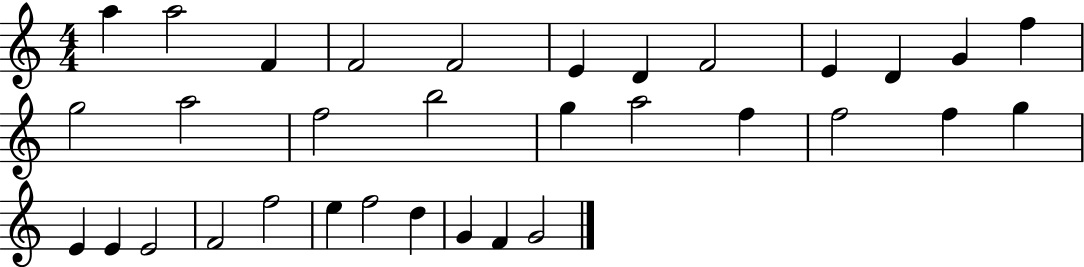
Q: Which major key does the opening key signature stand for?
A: C major